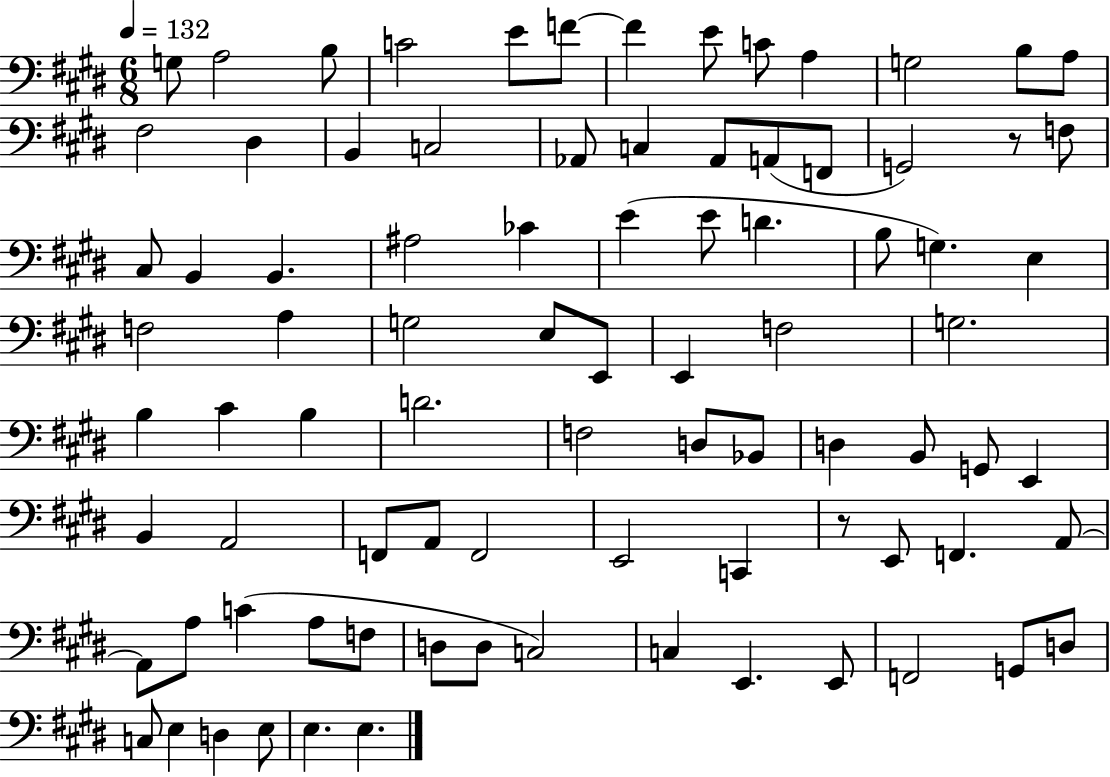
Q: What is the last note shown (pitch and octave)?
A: E3